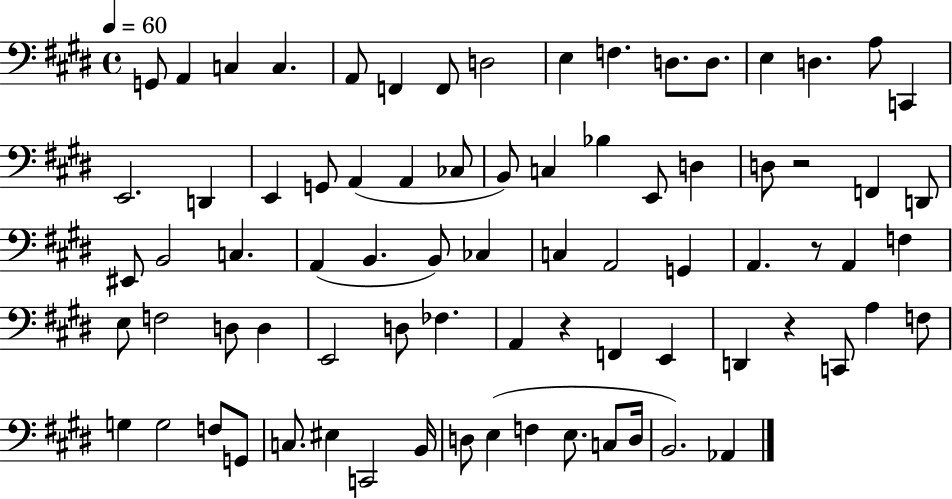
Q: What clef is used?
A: bass